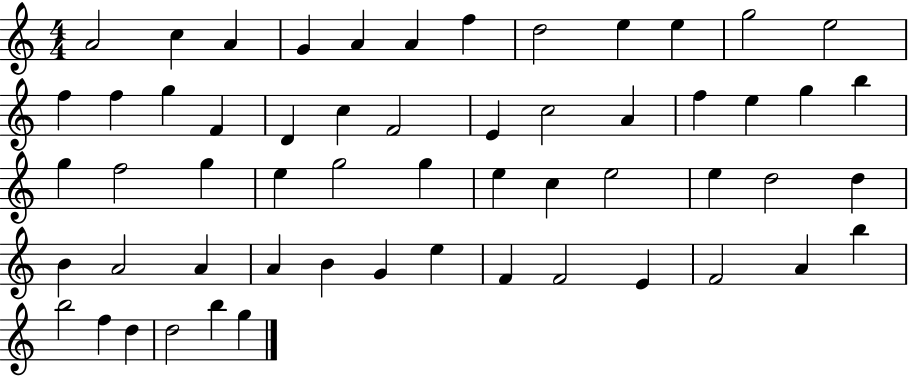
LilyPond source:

{
  \clef treble
  \numericTimeSignature
  \time 4/4
  \key c \major
  a'2 c''4 a'4 | g'4 a'4 a'4 f''4 | d''2 e''4 e''4 | g''2 e''2 | \break f''4 f''4 g''4 f'4 | d'4 c''4 f'2 | e'4 c''2 a'4 | f''4 e''4 g''4 b''4 | \break g''4 f''2 g''4 | e''4 g''2 g''4 | e''4 c''4 e''2 | e''4 d''2 d''4 | \break b'4 a'2 a'4 | a'4 b'4 g'4 e''4 | f'4 f'2 e'4 | f'2 a'4 b''4 | \break b''2 f''4 d''4 | d''2 b''4 g''4 | \bar "|."
}